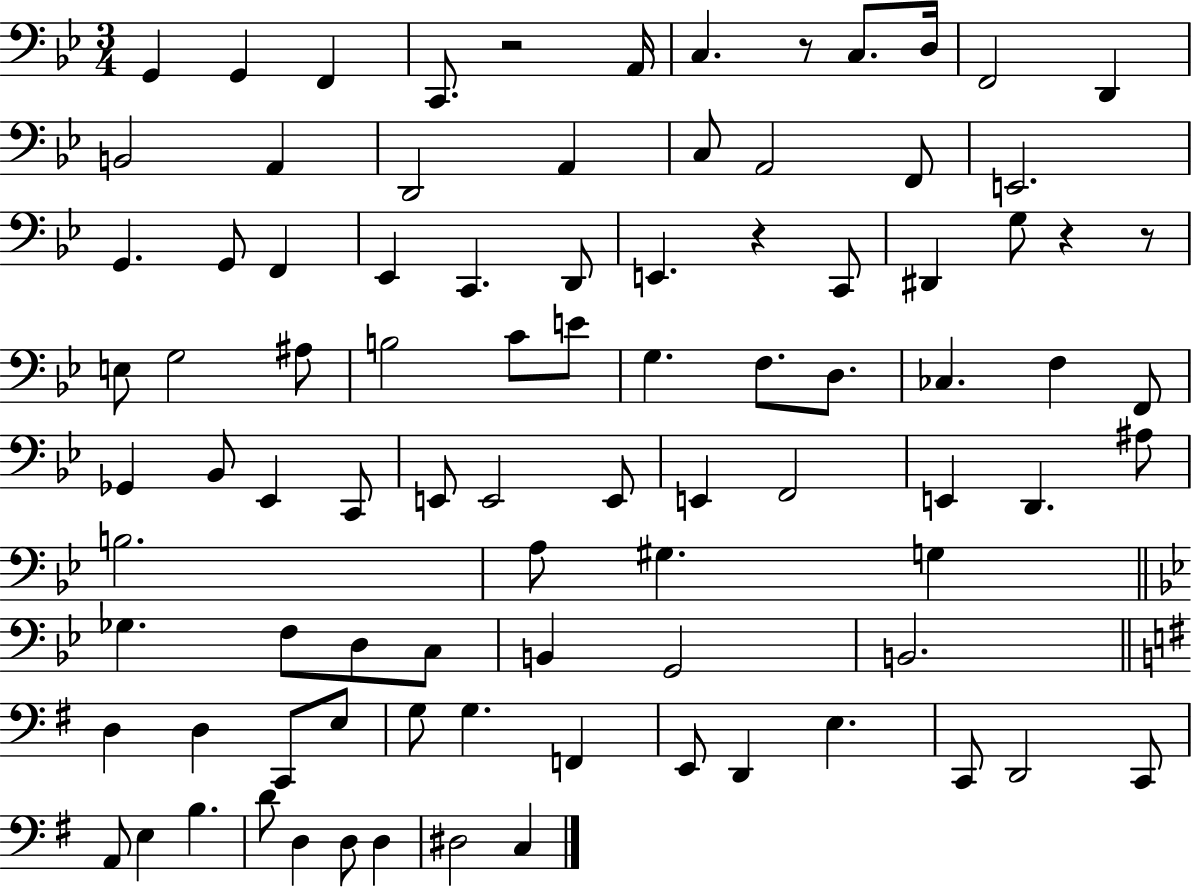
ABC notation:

X:1
T:
M:3/4
L:1/8
K:Bb clef=bass
G,,2 G,,2 F,,2 | C,,3/2 z4 A,,/2 | C,3 z C,3/2 D,/2 | F,,4 D,,2 |
=B,,4 A,,2 | D,,4 A,,2 | C, A,,4 F,, | =E,,6 |
G,,3 G,, F,,2 | E,,2 C,,3 D,, | =E,,3 z2 C,, | ^D,,2 G, z2 z |
=E, G,4 ^A, | =B,4 C =E | G,3 F,3/2 D,3/2 | _C,3 F,2 F,, |
_G,,2 B,, E,,2 C,, | =E,, =E,,4 =E,, | =E,,2 F,,4 | =E,,2 D,,3 ^A, |
=B,6 | A, ^G,3 =G,2 ||
K:Gm clef=bass
_G,3 F, D, C, | =B,,2 G,,4 | =B,,6 ||
K:Em clef=bass
D,2 D,2 C,, E, | G, G,3 =F,,2 | E,, D,,2 E,3 | C,, D,,4 C,, |
A,, E,2 B,3 | D D,2 D, D,2 | ^D,4 C,2 |]